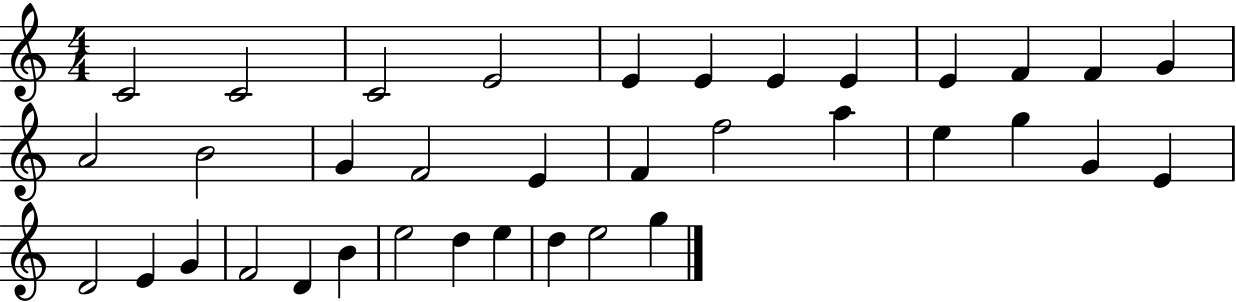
X:1
T:
M:4/4
L:1/8
K:C
C4 C4 | C4 E4 | E2 E2 E2 E2 | E2 F2 F2 G2 |
A4 B4 | G2 F4 E2 | F2 f4 a2 | e2 g2 G2 E2 |
D4 E2 G2 | F4 D2 B2 | e4 d2 e2 | d2 e4 g2 |]